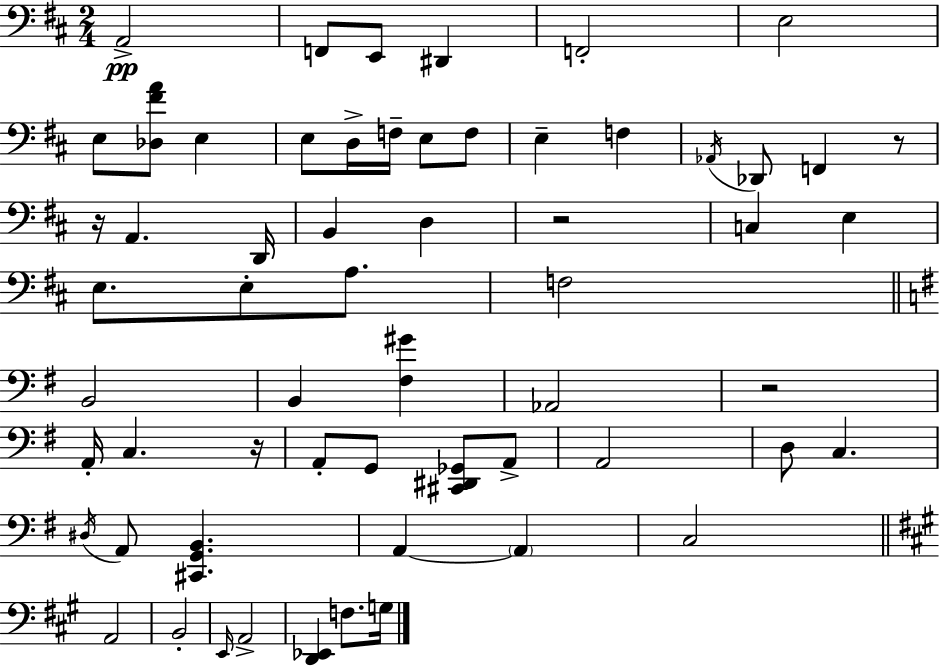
A2/h F2/e E2/e D#2/q F2/h E3/h E3/e [Db3,F#4,A4]/e E3/q E3/e D3/s F3/s E3/e F3/e E3/q F3/q {Ab2/s} Db2/e F2/q R/e R/s A2/q. D2/s B2/q D3/q R/h C3/q E3/q E3/e. E3/e A3/e. F3/h B2/h B2/q [F#3,G#4]/q Ab2/h R/h A2/s C3/q. R/s A2/e G2/e [C#2,D#2,Gb2]/e A2/e A2/h D3/e C3/q. {D#3/s} A2/e [C#2,G2,B2]/q. A2/q A2/q C3/h A2/h B2/h {E2/s} A2/h [D2,Eb2]/q F3/e. G3/s